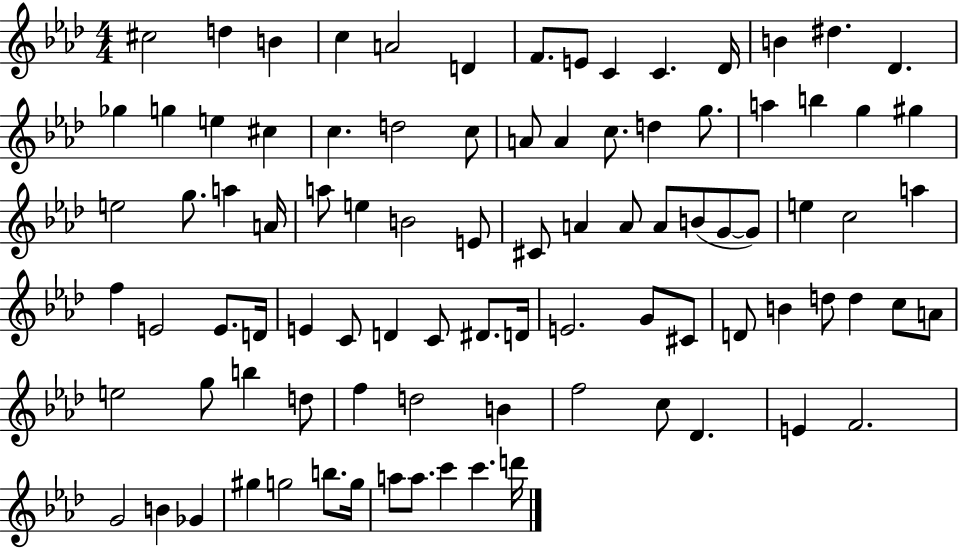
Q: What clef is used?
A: treble